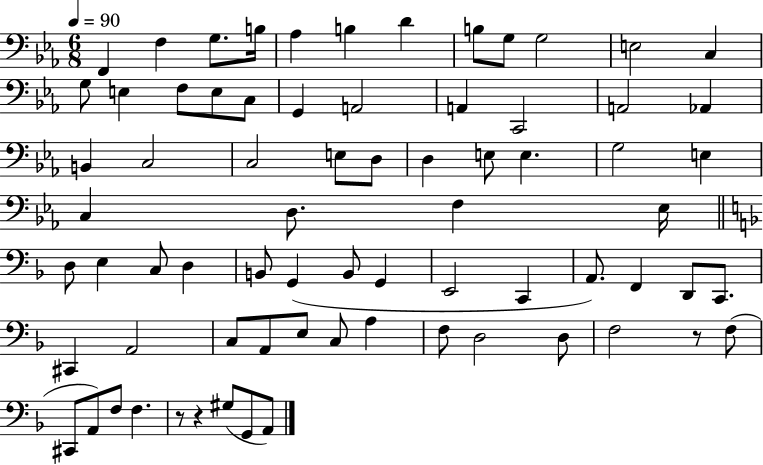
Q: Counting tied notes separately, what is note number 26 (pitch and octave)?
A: C3